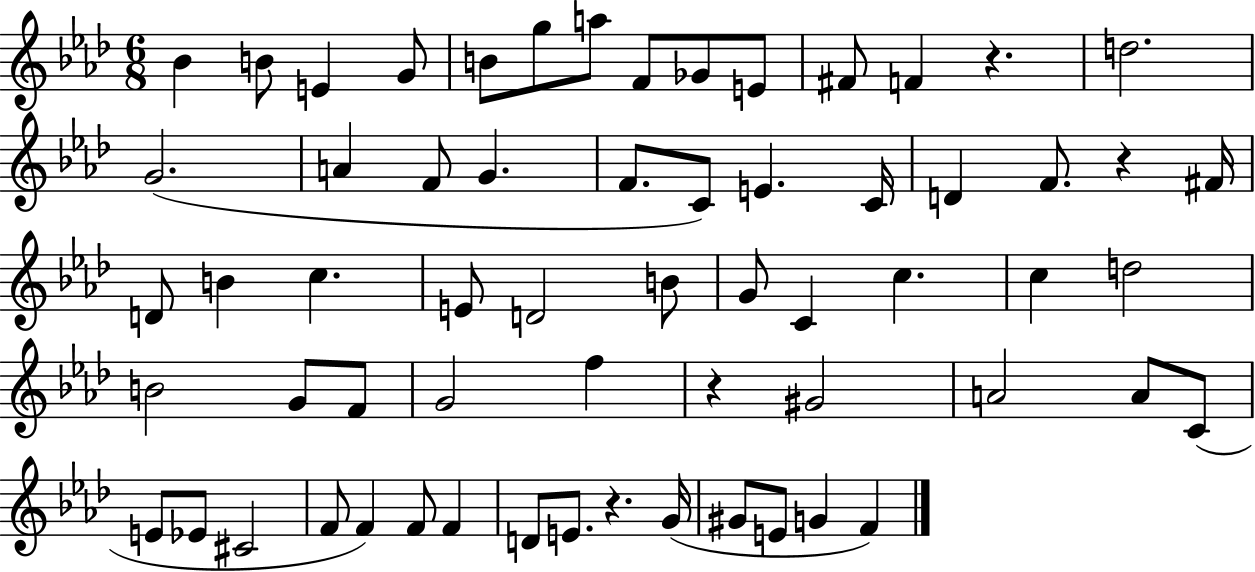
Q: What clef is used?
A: treble